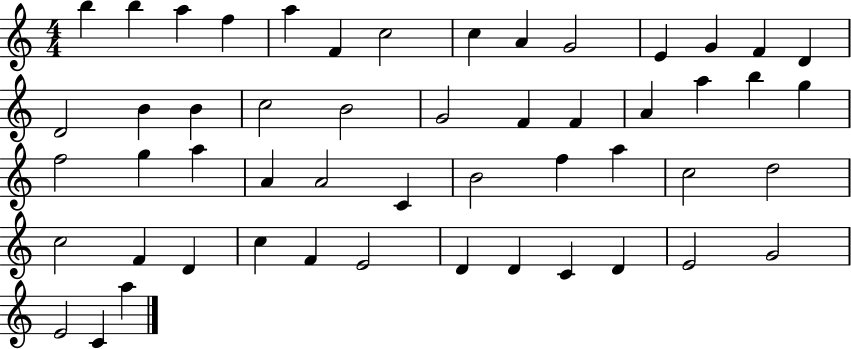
{
  \clef treble
  \numericTimeSignature
  \time 4/4
  \key c \major
  b''4 b''4 a''4 f''4 | a''4 f'4 c''2 | c''4 a'4 g'2 | e'4 g'4 f'4 d'4 | \break d'2 b'4 b'4 | c''2 b'2 | g'2 f'4 f'4 | a'4 a''4 b''4 g''4 | \break f''2 g''4 a''4 | a'4 a'2 c'4 | b'2 f''4 a''4 | c''2 d''2 | \break c''2 f'4 d'4 | c''4 f'4 e'2 | d'4 d'4 c'4 d'4 | e'2 g'2 | \break e'2 c'4 a''4 | \bar "|."
}